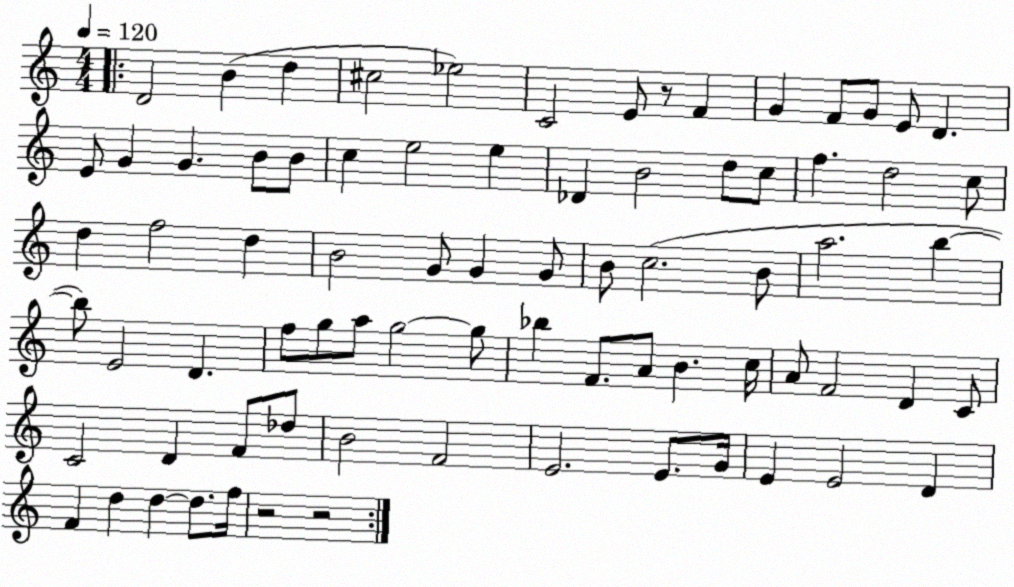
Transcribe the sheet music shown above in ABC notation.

X:1
T:
M:4/4
L:1/8
Q:1/4=120
K:C
|: D4 (B2 d2 | ^c4 _e4) | C4 E z F2 | G2 F G E D3 |
E G2 G3 B B | c2 e4 e2 | _D2 B4 =d c | f3 d4 c |
d2 f4 d2 | B4 G G2 G | B (c6 B | a6 b2- |
b) E4 D3 | f g a g4- g | _b2 F3/2 A =B3 c/2 | A F4 D2 C |
C4 D2 F _d | B4 F4 | E6 E3/2 G/2 | E2 E4 D2 |
F2 d2 d2- d3/2 f/2 | z4 z4 :|